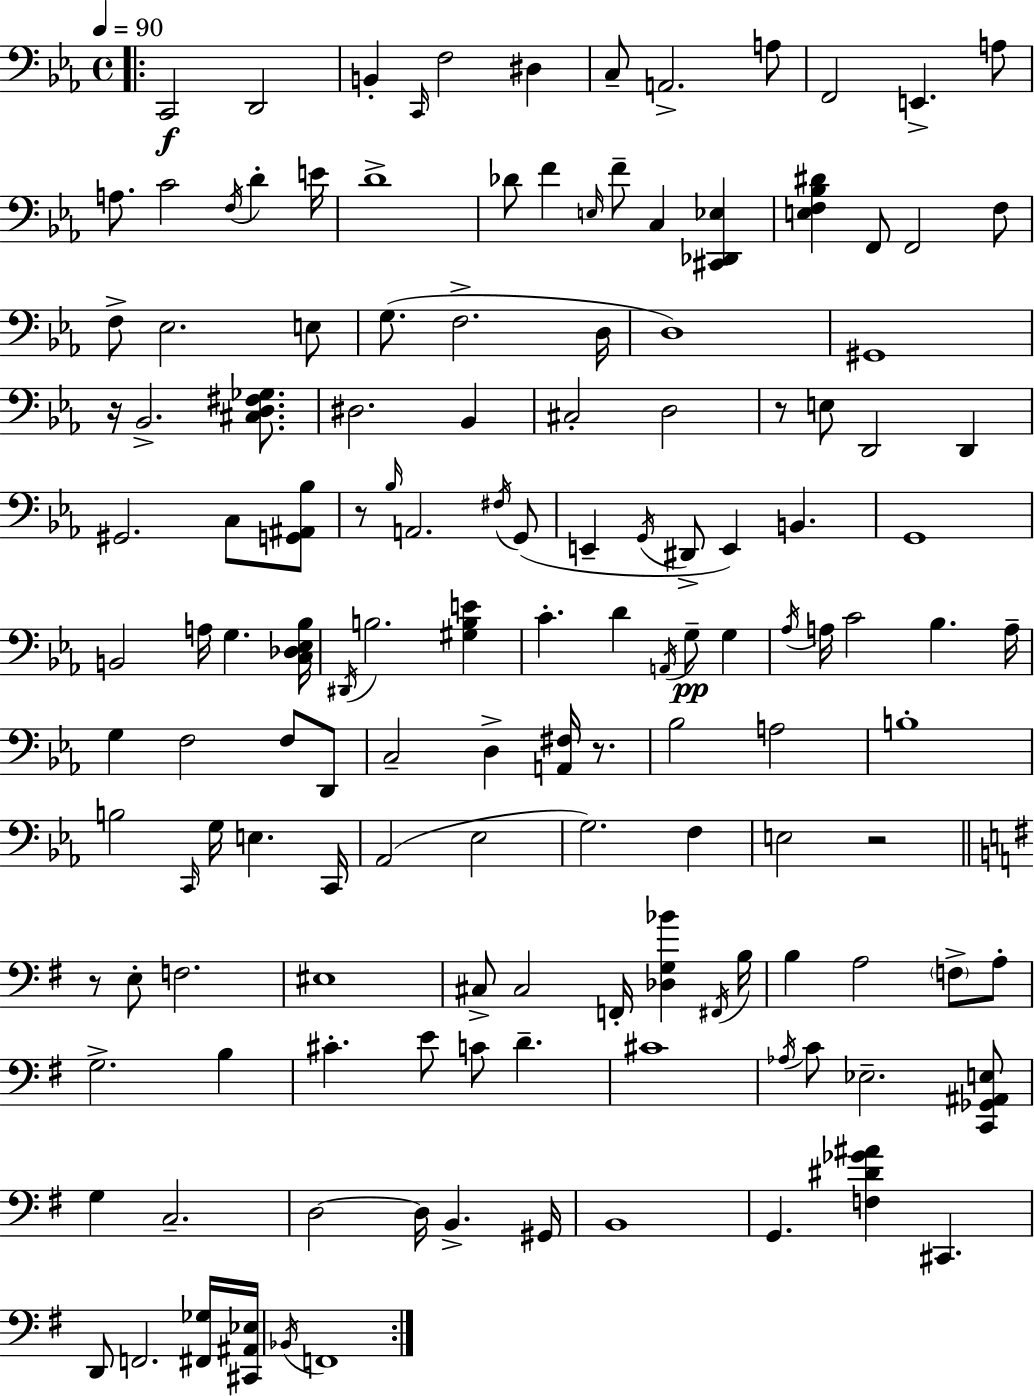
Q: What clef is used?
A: bass